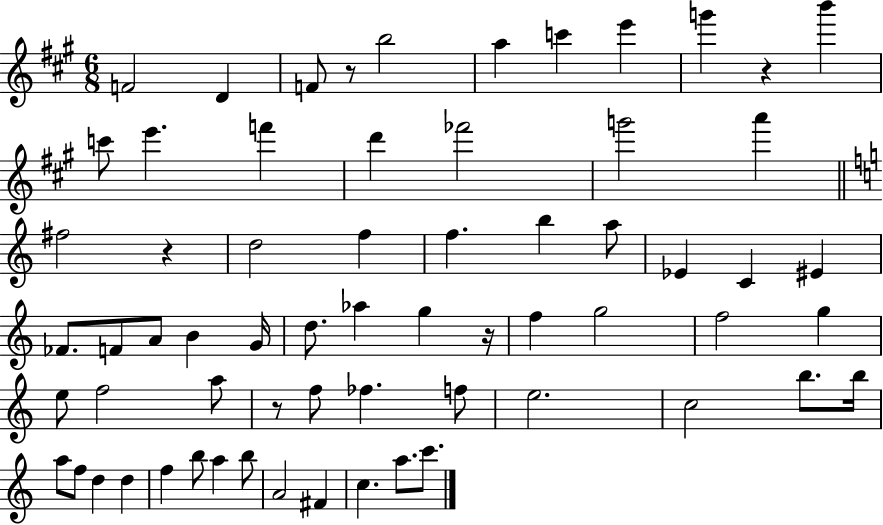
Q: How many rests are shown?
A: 5